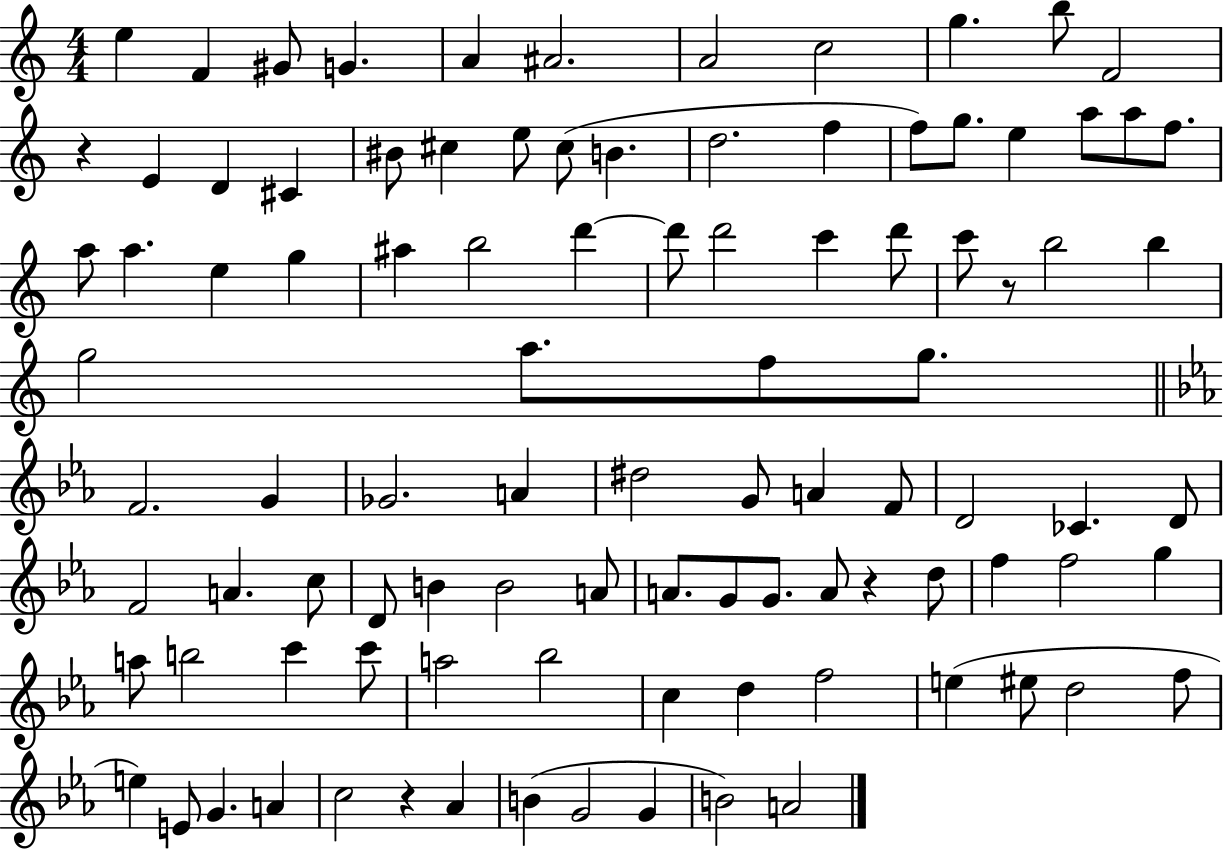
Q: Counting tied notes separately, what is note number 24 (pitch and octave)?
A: E5